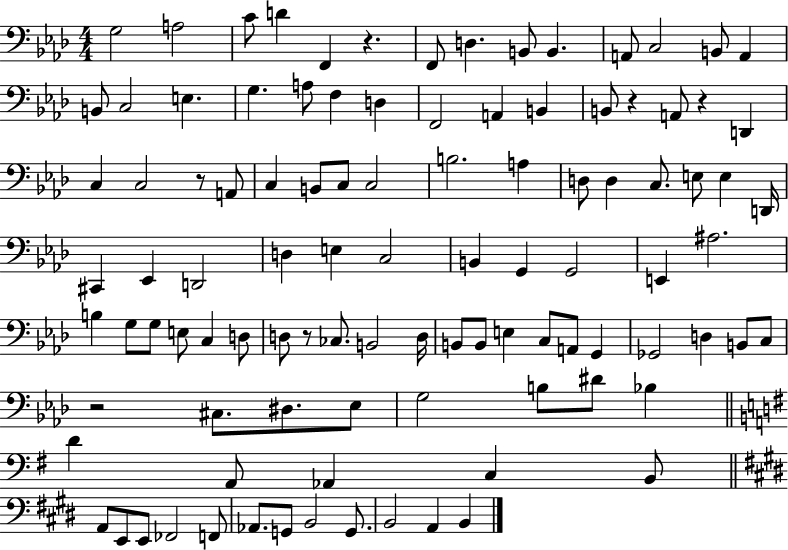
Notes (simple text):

G3/h A3/h C4/e D4/q F2/q R/q. F2/e D3/q. B2/e B2/q. A2/e C3/h B2/e A2/q B2/e C3/h E3/q. G3/q. A3/e F3/q D3/q F2/h A2/q B2/q B2/e R/q A2/e R/q D2/q C3/q C3/h R/e A2/e C3/q B2/e C3/e C3/h B3/h. A3/q D3/e D3/q C3/e. E3/e E3/q D2/s C#2/q Eb2/q D2/h D3/q E3/q C3/h B2/q G2/q G2/h E2/q A#3/h. B3/q G3/e G3/e E3/e C3/q D3/e D3/e R/e Cb3/e. B2/h D3/s B2/e B2/e E3/q C3/e A2/e G2/q Gb2/h D3/q B2/e C3/e R/h C#3/e. D#3/e. Eb3/e G3/h B3/e D#4/e Bb3/q D4/q A2/e Ab2/q C3/q B2/e A2/e E2/e E2/e Fb2/h F2/e Ab2/e. G2/e B2/h G2/e. B2/h A2/q B2/q